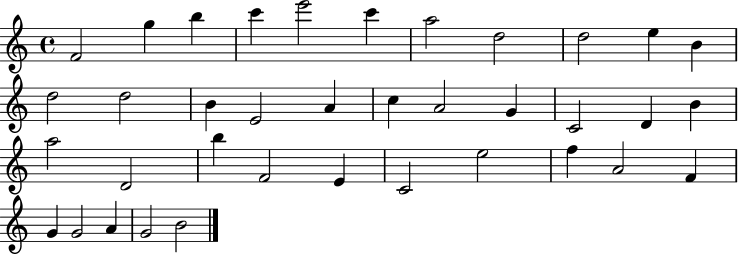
X:1
T:
M:C
L:1/8
K:C
F4 g2 b2 | c'2 e'4 c'2 | a4 d4 | d4 e2 B2 |
d4 d4 | B2 E4 A2 | c2 A4 G2 | C4 D2 B2 |
a4 D4 | b2 F4 E2 | C4 e4 | f2 A4 F2 |
G2 G4 A2 | G4 B4 |]